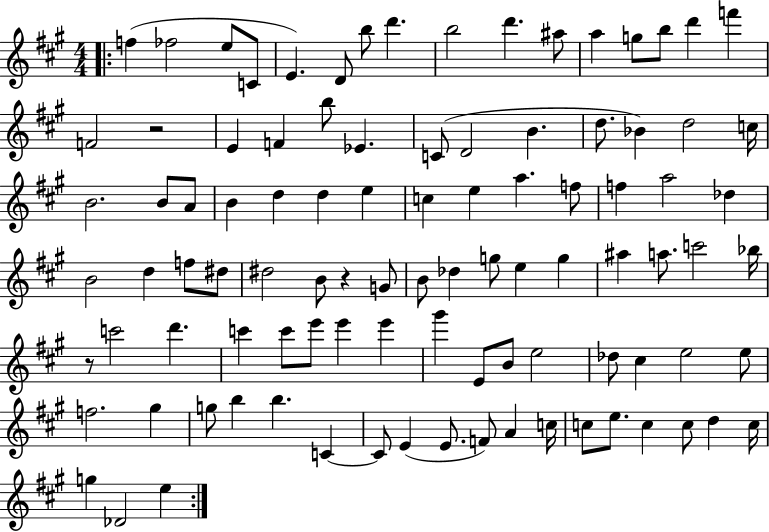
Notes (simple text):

F5/q Fb5/h E5/e C4/e E4/q. D4/e B5/e D6/q. B5/h D6/q. A#5/e A5/q G5/e B5/e D6/q F6/q F4/h R/h E4/q F4/q B5/e Eb4/q. C4/e D4/h B4/q. D5/e. Bb4/q D5/h C5/s B4/h. B4/e A4/e B4/q D5/q D5/q E5/q C5/q E5/q A5/q. F5/e F5/q A5/h Db5/q B4/h D5/q F5/e D#5/e D#5/h B4/e R/q G4/e B4/e Db5/q G5/e E5/q G5/q A#5/q A5/e. C6/h Bb5/s R/e C6/h D6/q. C6/q C6/e E6/e E6/q E6/q G#6/q E4/e B4/e E5/h Db5/e C#5/q E5/h E5/e F5/h. G#5/q G5/e B5/q B5/q. C4/q C4/e E4/q E4/e. F4/e A4/q C5/s C5/e E5/e. C5/q C5/e D5/q C5/s G5/q Db4/h E5/q